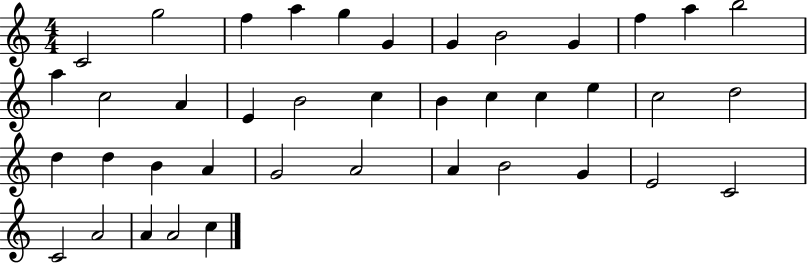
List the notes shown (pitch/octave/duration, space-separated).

C4/h G5/h F5/q A5/q G5/q G4/q G4/q B4/h G4/q F5/q A5/q B5/h A5/q C5/h A4/q E4/q B4/h C5/q B4/q C5/q C5/q E5/q C5/h D5/h D5/q D5/q B4/q A4/q G4/h A4/h A4/q B4/h G4/q E4/h C4/h C4/h A4/h A4/q A4/h C5/q